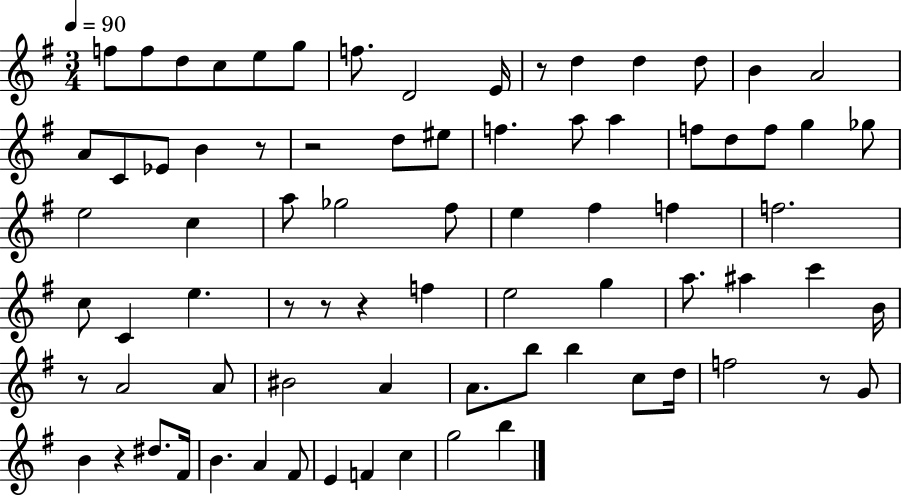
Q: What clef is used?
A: treble